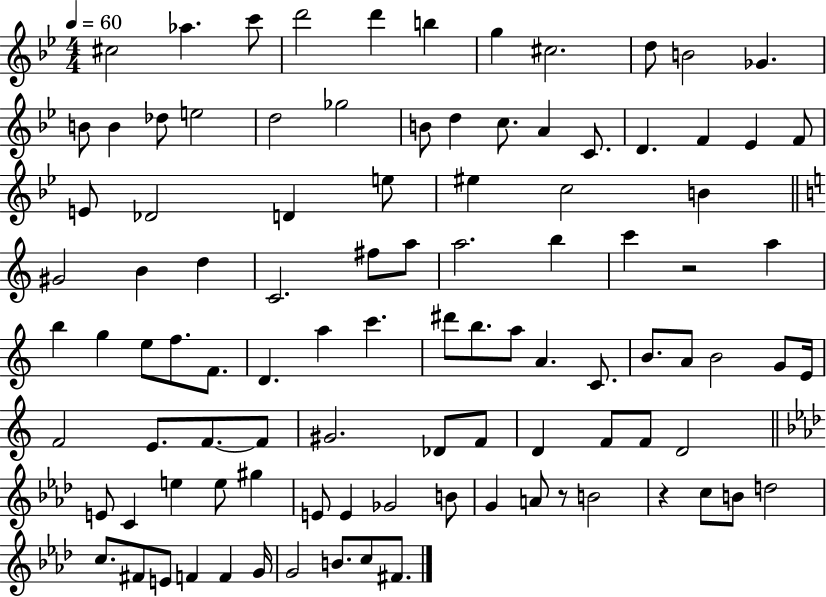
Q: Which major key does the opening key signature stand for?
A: Bb major